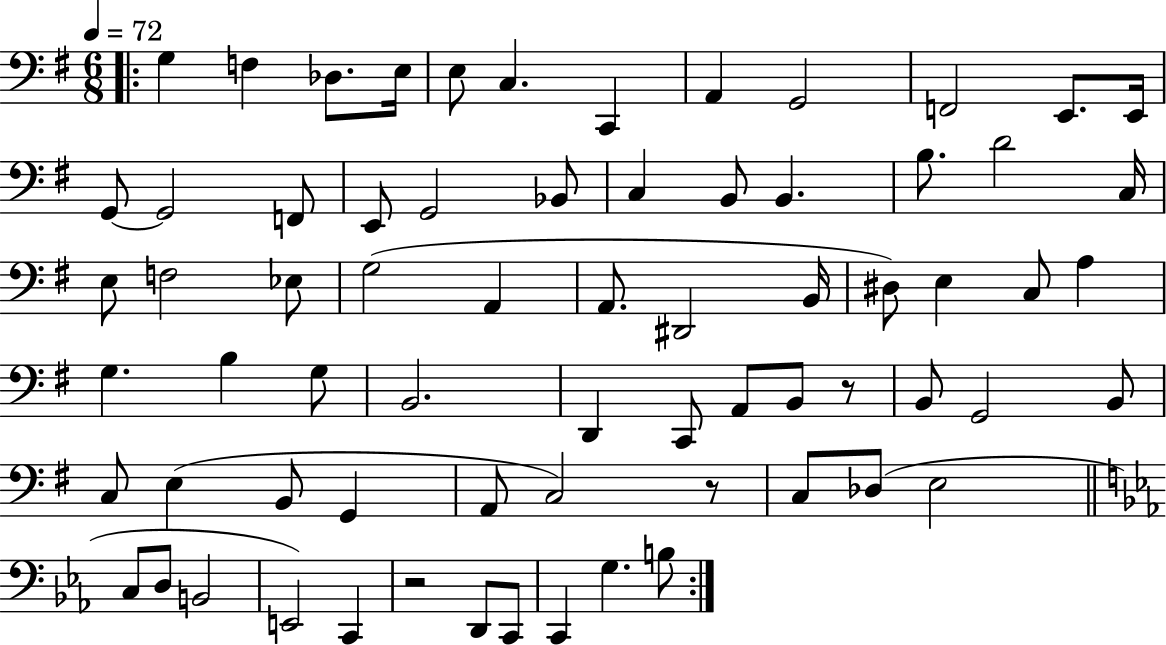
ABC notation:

X:1
T:
M:6/8
L:1/8
Q:1/4=72
K:G clef=bass
|: G,2 =F,2 _D,3/2 E,/2 | E, C,3 C,,2 | A,,2 G,,4 | =F,,4 E,,3/2 E,,/2 |
G,,- G,,4 =F,, | E,, G,,4 _B,, | C,2 B,, B,,3 | B,3/2 D4 C,/2 |
E, =F,4 _E, | (G,4 A,,2 | A,,3/2 ^D,,4 B,,/2 | ^D,) E,2 C, A,2 |
G,3 B,2 G, | B,,6 | D,,2 C,, A,, B,, z | B,, G,,4 B,, |
C, (E,2 B,, G,,2 | A,, C,4) z | C, (_D, E,4 ||
K:Eb clef=bass
C, D, =B,,4 | =E,,4) C,,2 | z4 D,, C,, | C,,2 G,3 =B, :|